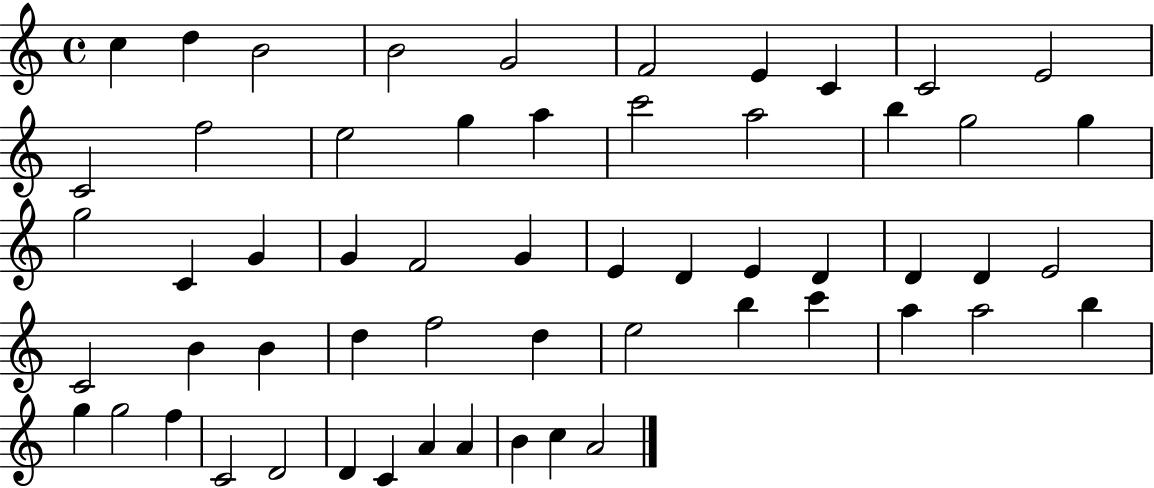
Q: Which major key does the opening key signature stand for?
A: C major